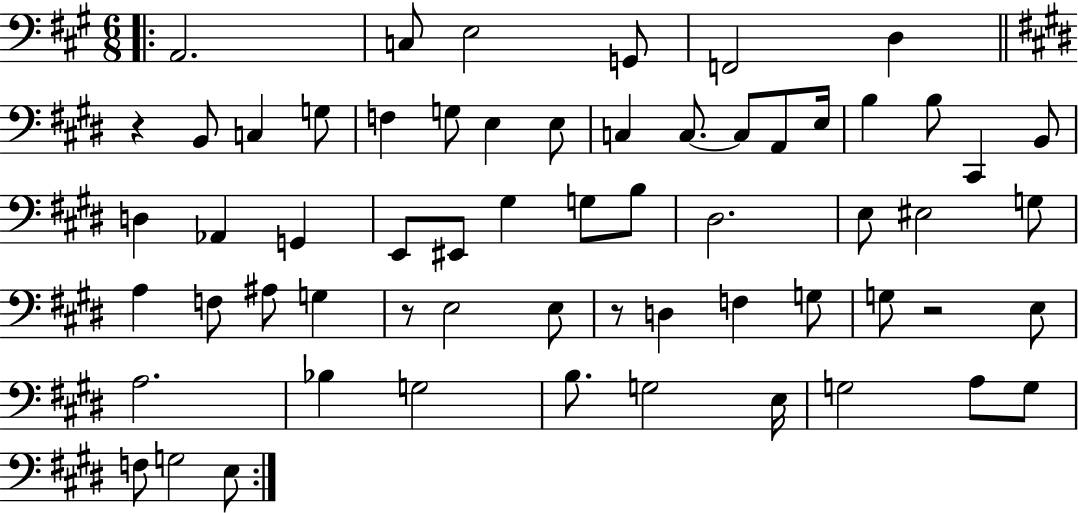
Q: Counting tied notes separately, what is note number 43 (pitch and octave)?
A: G3